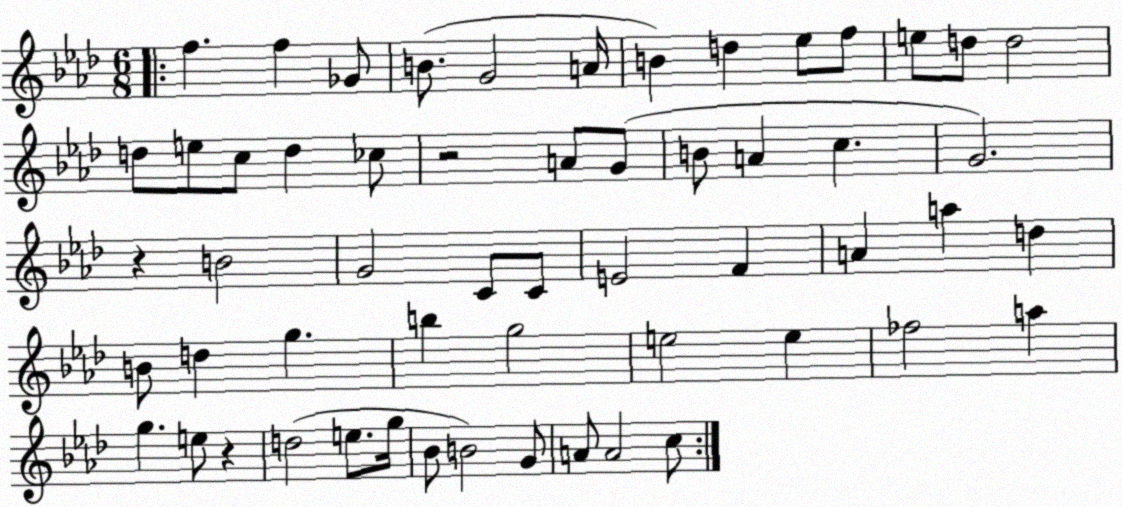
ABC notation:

X:1
T:
M:6/8
L:1/8
K:Ab
|: f3 f2 _G | (=B3/2 G4 =A/2 | =B2) =d2 e f | =e =d =d4 |
=d =e c =d2 _c | z4 =A (G | =B =A2 c3 | G6) |
z2 =B4 | G4 C C | =E4 F2 | =A2 =a2 =d2 |
=B =d2 g3 | =b2 g4 | =e4 =e2 | _f4 =a2 |
g3 =e z2 | (=d4 =e3/2 g/2 | B =B4) G | =A =A4 c :|